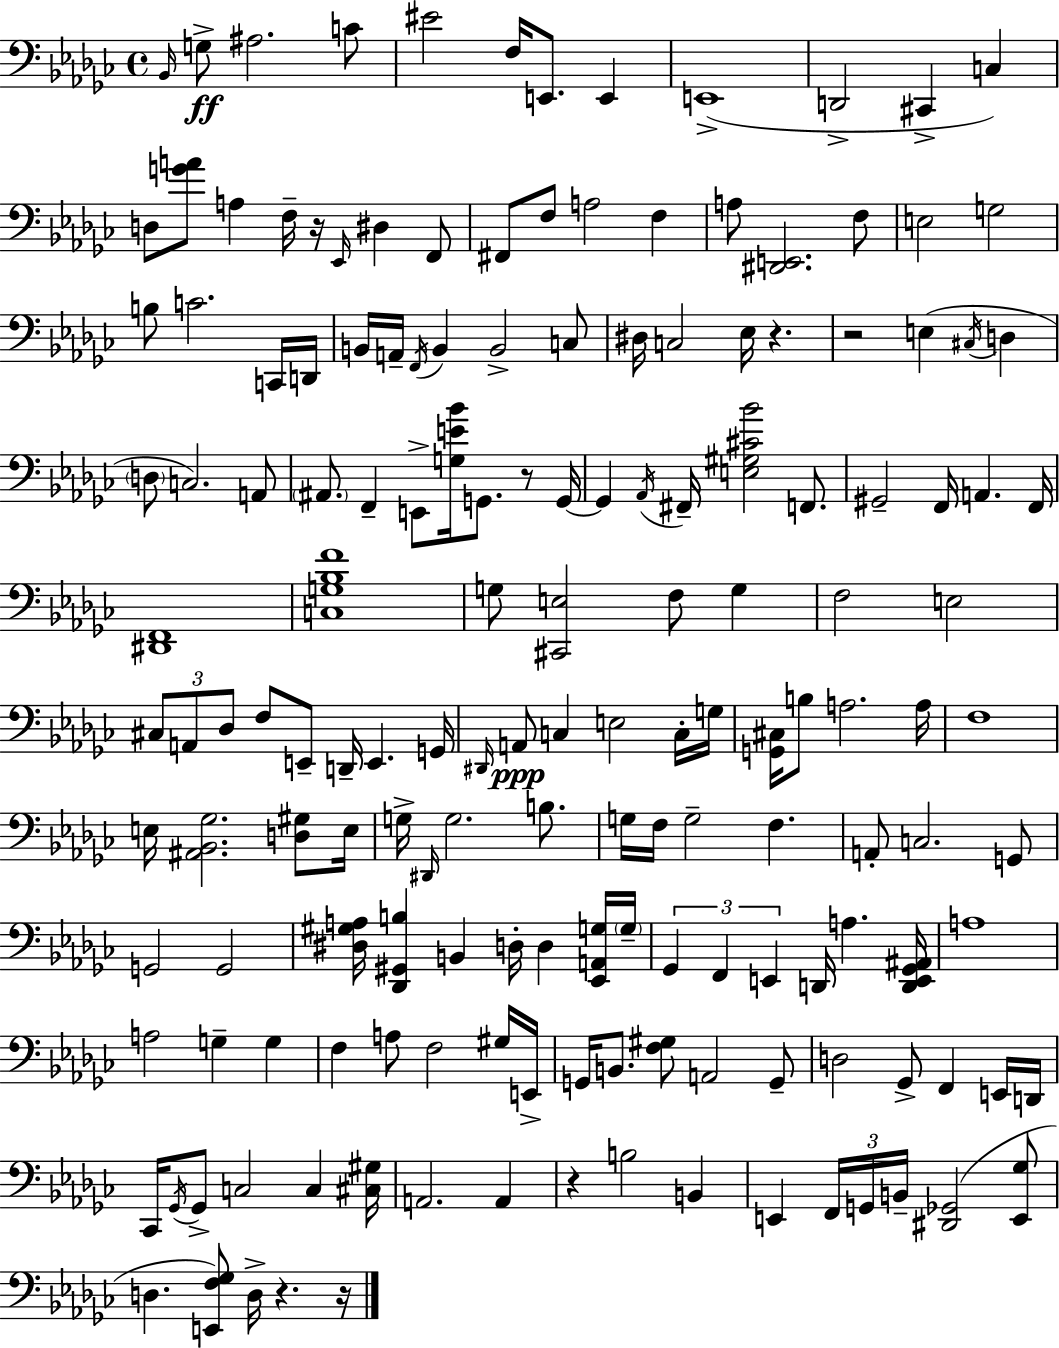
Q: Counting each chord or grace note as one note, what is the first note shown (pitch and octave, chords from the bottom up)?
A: Bb2